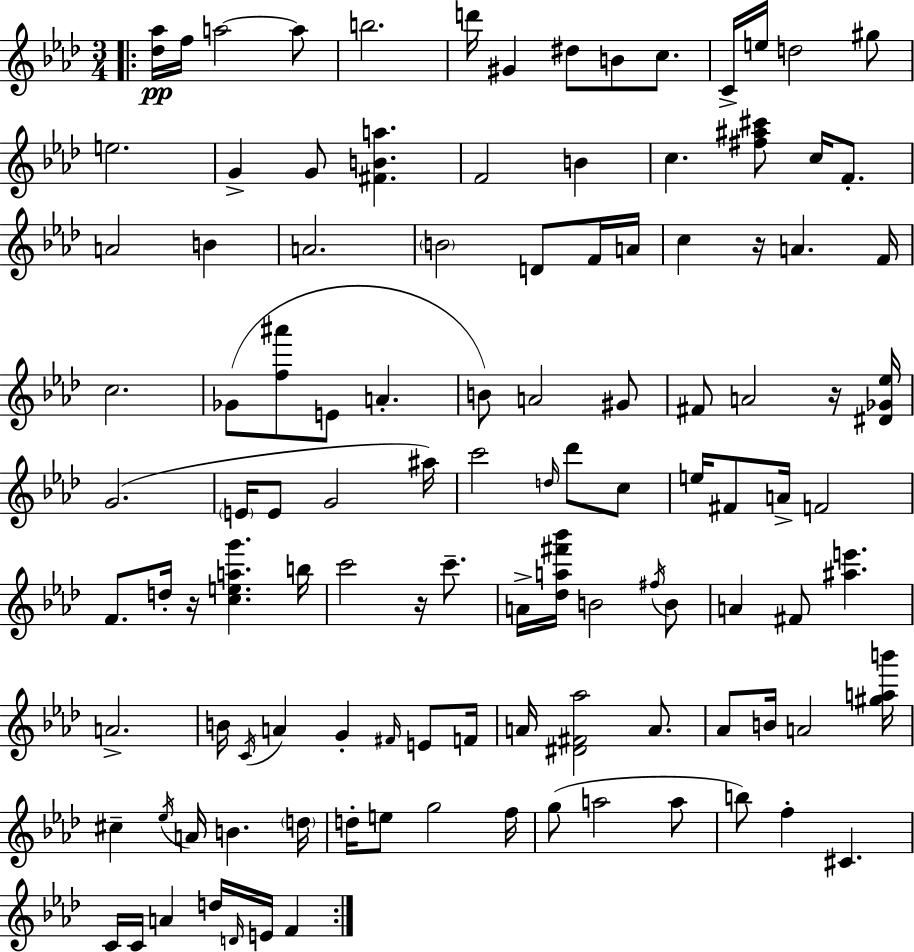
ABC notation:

X:1
T:
M:3/4
L:1/8
K:Fm
|: !pp![da]/2 f/2 =a4- =a | =b6 | =d'/2 ^G2 ^d =B c3/2 | !accent!C/2 =e/2 =d4 ^g |
=e6 | !accent!G2 G [^F=B=a]3 | F4 =B2 | c3 [^f^a^c'] =c/2 .=F3/2 |
=A4 =B2 | =A6 | =B4 =D F/2 =A/2 | c2 z/2 =A3 F/2 |
c6 | (_G [f^a'] =E .=A3 | =B) =A4 ^G | ^F =A4 z/2 [^D_Ge]/2 |
(G6 | =E/2 =E G4 ^a/2) | c'4 {=d/2} _d' c | =e/2 ^F !accent!=A/2 =F4 |
F3/2 .=d/2 z/2 [c=e=ag']3 =b/2 | c'4 z/2 !tenuto!c'3/2 | !accent!=A/2 [d=a^f'b']/2 =B4 {/^f/2} =B | =A2 ^F [^a=e']3 |
!accent!=A6 | =B/2 {/C/2} =A2 .G2 {^F/2} =E =F/2 | =A/2 [^D^F_a]4 =A3/2 | A =B/2 =A4 [^g=a=b']/2 |
!tenuto!^c2 {/e/2} =A/2 =B3 =d/2 | .=d/2 =e g4 f/2 | (g =a4 =a | =b) .f2 ^C3 |
C/2 C/2 =A2 =d/2 {=D/2} =E/2 F2 :|